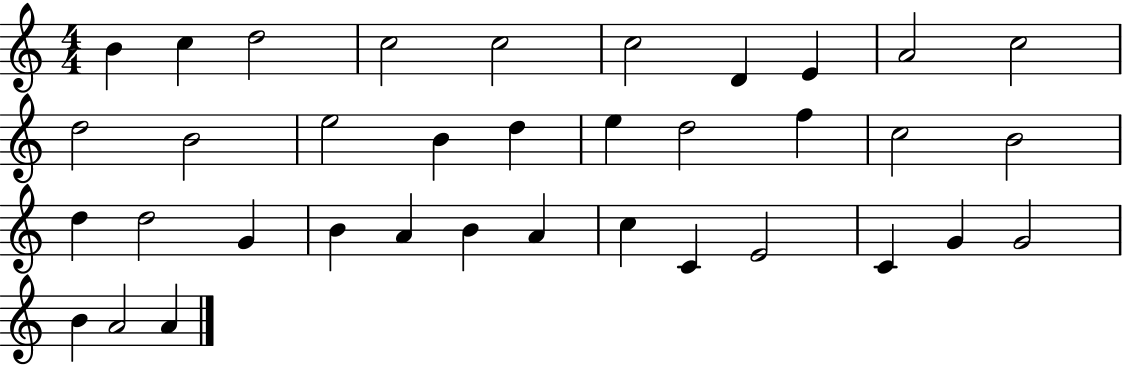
X:1
T:
M:4/4
L:1/8
K:C
B2 c2 d4 | c4 c4 | c4 D2 E2 | A4 c4 |
d4 B4 | e4 B2 d2 | e2 d4 f2 | c4 B4 |
d2 d4 G2 | B2 A2 B2 A2 | c2 C2 E4 | C2 G2 G4 |
B2 A4 A2 |]